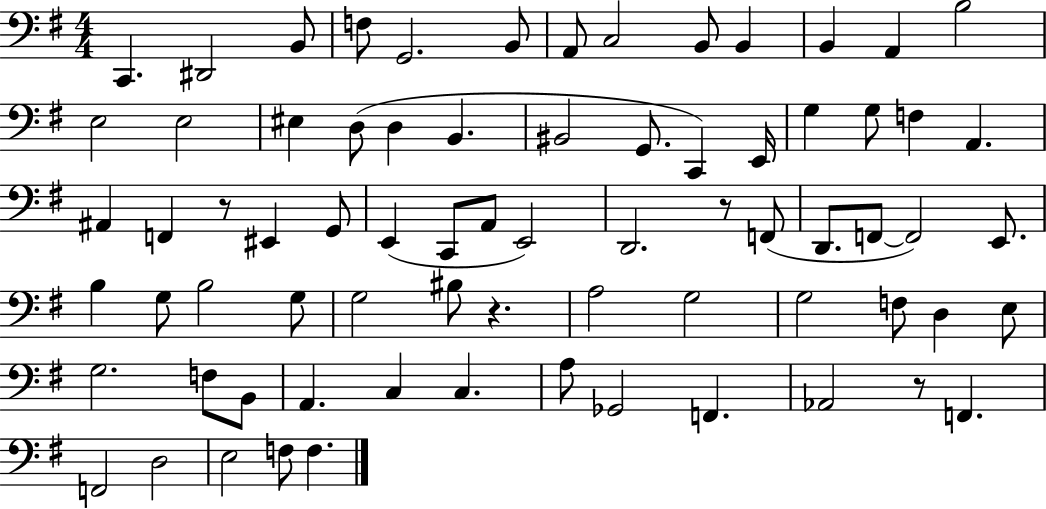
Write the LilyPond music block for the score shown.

{
  \clef bass
  \numericTimeSignature
  \time 4/4
  \key g \major
  c,4. dis,2 b,8 | f8 g,2. b,8 | a,8 c2 b,8 b,4 | b,4 a,4 b2 | \break e2 e2 | eis4 d8( d4 b,4. | bis,2 g,8. c,4) e,16 | g4 g8 f4 a,4. | \break ais,4 f,4 r8 eis,4 g,8 | e,4( c,8 a,8 e,2) | d,2. r8 f,8( | d,8. f,8~ f,2) e,8. | \break b4 g8 b2 g8 | g2 bis8 r4. | a2 g2 | g2 f8 d4 e8 | \break g2. f8 b,8 | a,4. c4 c4. | a8 ges,2 f,4. | aes,2 r8 f,4. | \break f,2 d2 | e2 f8 f4. | \bar "|."
}